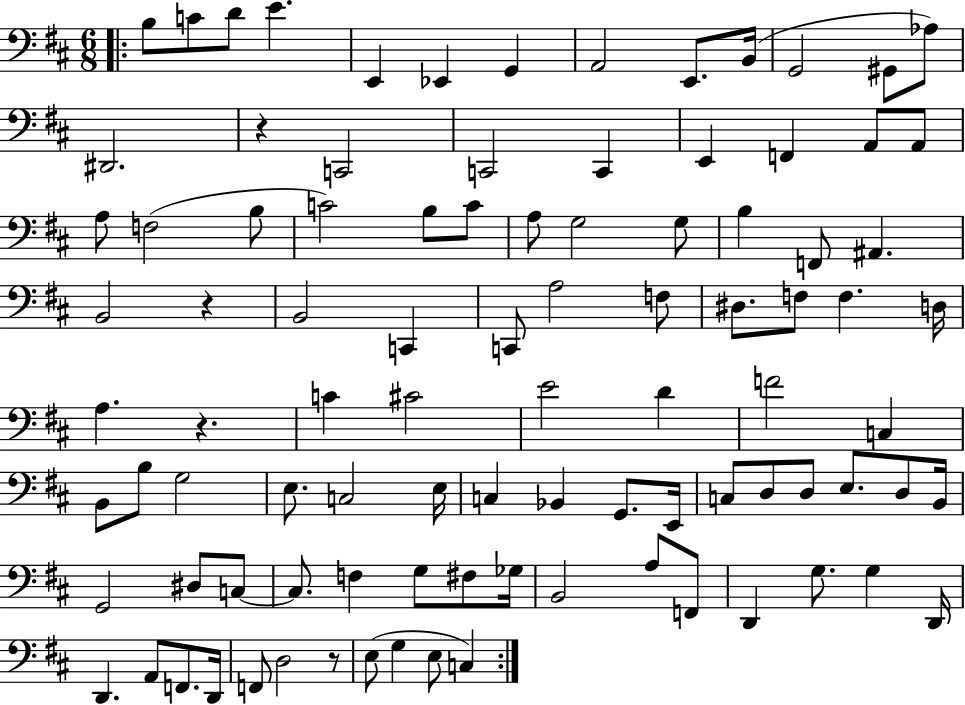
B3/e C4/e D4/e E4/q. E2/q Eb2/q G2/q A2/h E2/e. B2/s G2/h G#2/e Ab3/e D#2/h. R/q C2/h C2/h C2/q E2/q F2/q A2/e A2/e A3/e F3/h B3/e C4/h B3/e C4/e A3/e G3/h G3/e B3/q F2/e A#2/q. B2/h R/q B2/h C2/q C2/e A3/h F3/e D#3/e. F3/e F3/q. D3/s A3/q. R/q. C4/q C#4/h E4/h D4/q F4/h C3/q B2/e B3/e G3/h E3/e. C3/h E3/s C3/q Bb2/q G2/e. E2/s C3/e D3/e D3/e E3/e. D3/e B2/s G2/h D#3/e C3/e C3/e. F3/q G3/e F#3/e Gb3/s B2/h A3/e F2/e D2/q G3/e. G3/q D2/s D2/q. A2/e F2/e. D2/s F2/e D3/h R/e E3/e G3/q E3/e C3/q